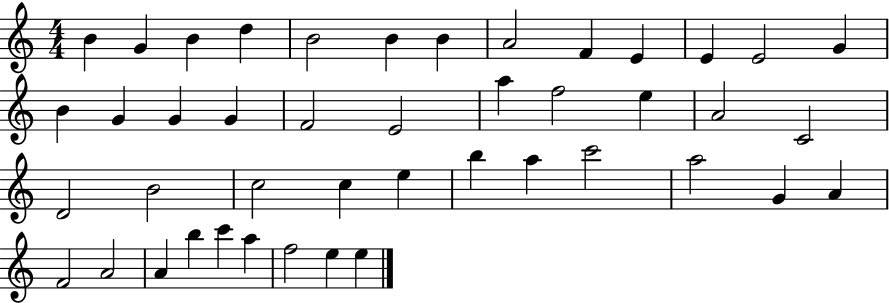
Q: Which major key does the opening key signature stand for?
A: C major